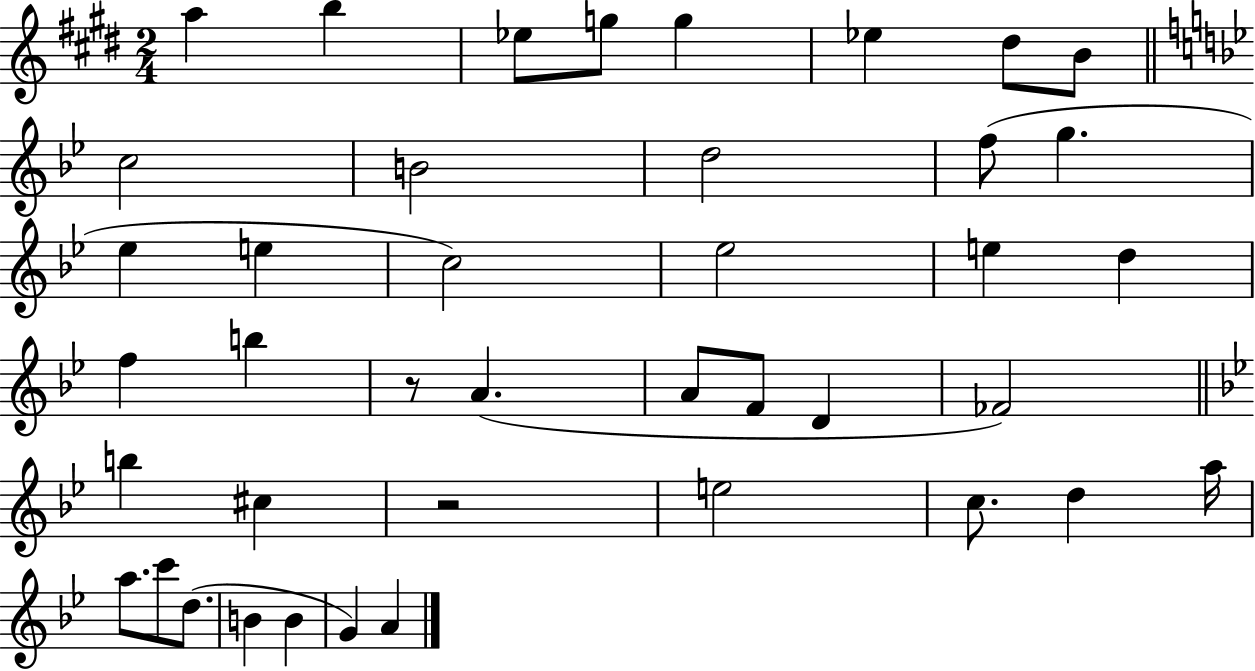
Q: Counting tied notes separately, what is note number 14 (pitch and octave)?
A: Eb5